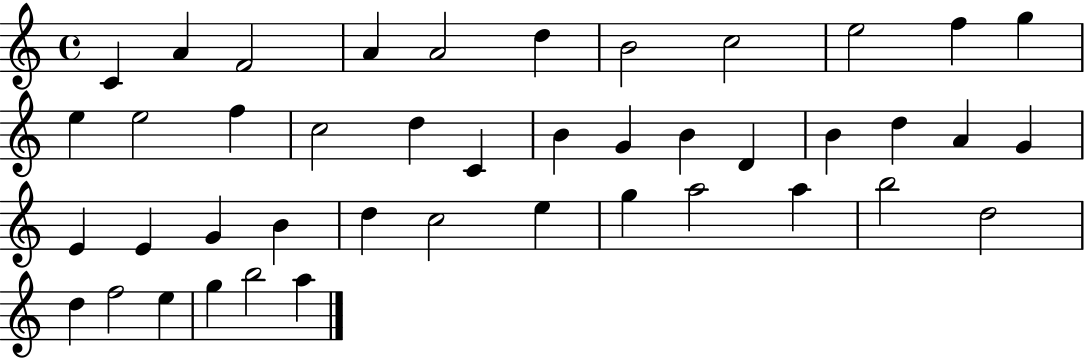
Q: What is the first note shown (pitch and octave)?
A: C4